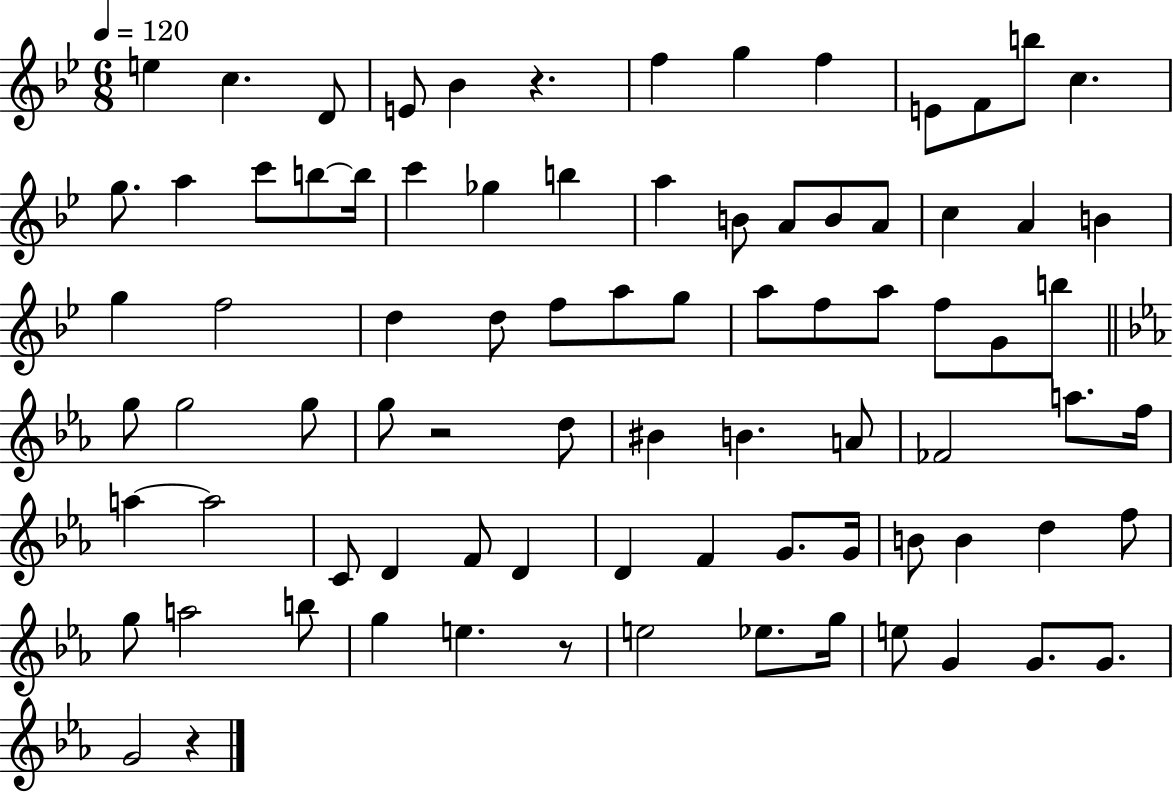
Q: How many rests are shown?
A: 4